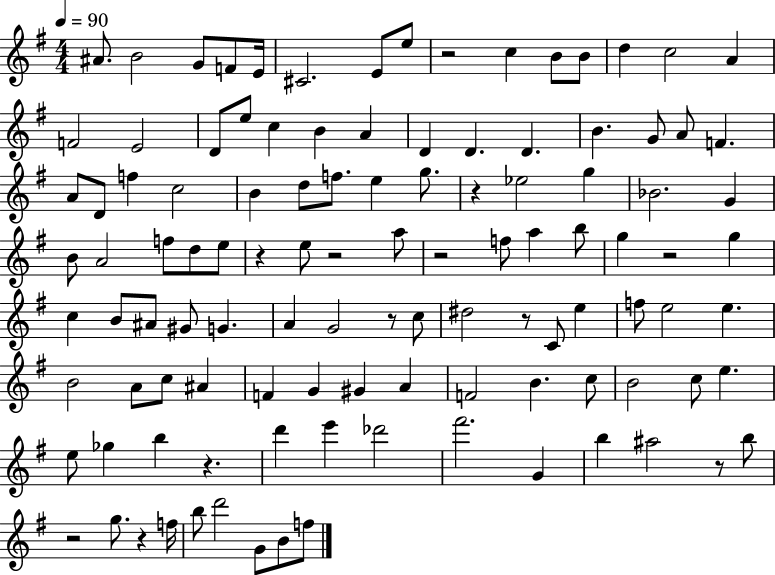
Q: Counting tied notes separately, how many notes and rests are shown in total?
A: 111